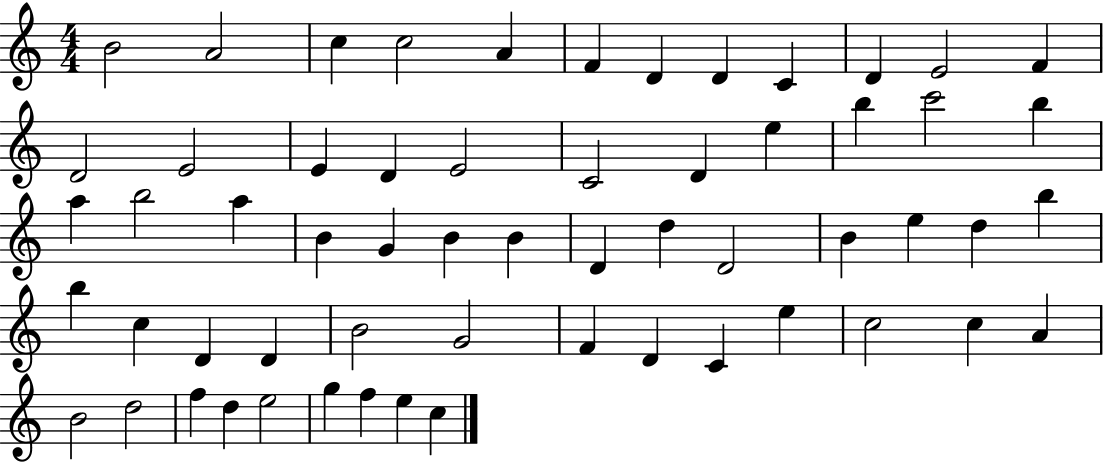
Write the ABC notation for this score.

X:1
T:
M:4/4
L:1/8
K:C
B4 A4 | c2 c4 A2 | F2 D2 D2 C2 | D2 E4 F2 |
D4 E4 | E2 D2 E4 | C4 D2 e2 | b2 c'4 b2 |
a2 b4 a2 | B2 G2 B2 B2 | D2 d2 D4 | B2 e2 d2 b2 |
b2 c2 D2 D2 | B4 G4 | F2 D2 C2 e2 | c4 c2 A2 |
B4 d4 | f2 d2 e4 | g2 f2 e2 c2 |]